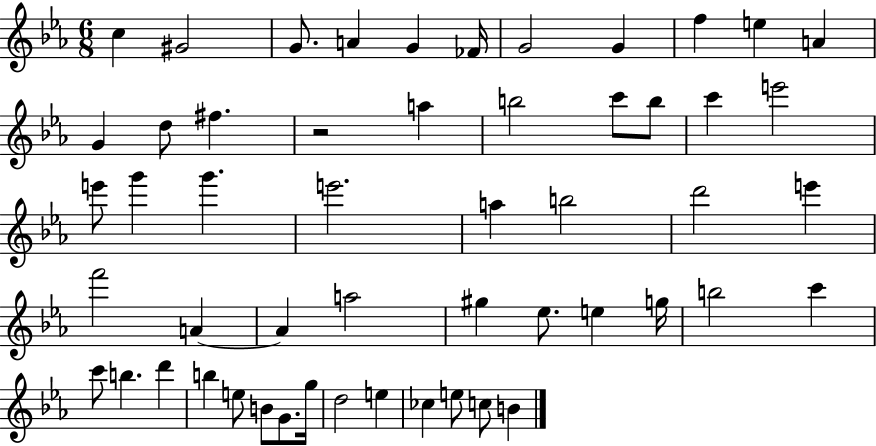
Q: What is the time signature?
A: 6/8